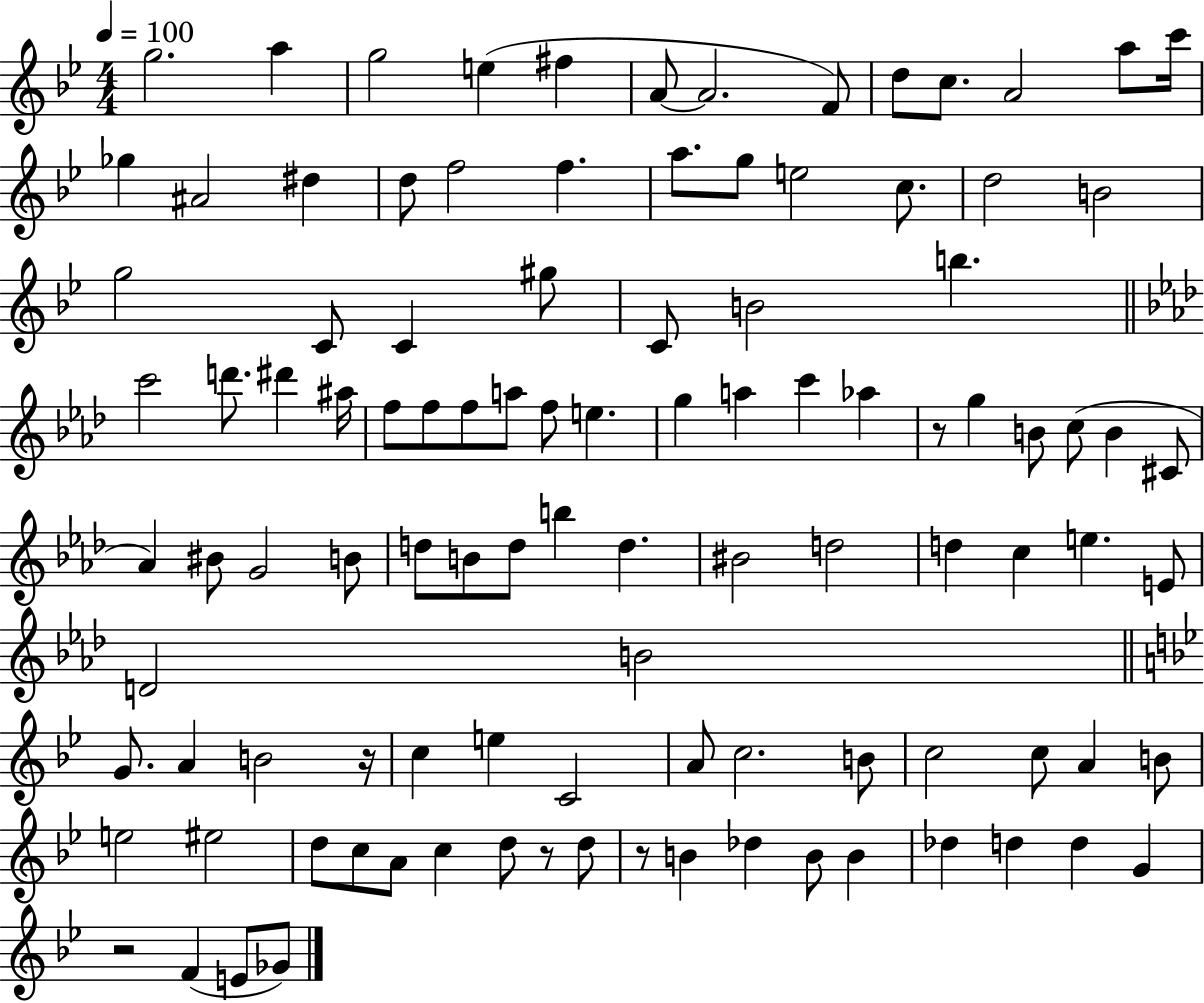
X:1
T:
M:4/4
L:1/8
Q:1/4=100
K:Bb
g6 a2 | g4 (=e2 ^f2 | A- A6 F) | d c3/2 A4 a c'/2 |
_g2 ^A4 ^d2 | d f4 f3 | a3/2 g =e4 c3/2 | d4 =B4 |
g4 C C2 ^g | C =B4 =b3 ||
K:Fm
c'4 =d'3/2 ^d'2 ^a/2 | f f f =a f =e3 | g2 =a2 c'2 _a2 | z g2 =B (c =B2 ^C |
A2) ^B G4 =B | =d =B =d =b2 =d3 | ^B4 =d4 | =d2 c2 =e3 =E |
=D4 =B4 ||
K:Bb
G3/2 A2 =B4 z/2 | c2 =e2 C4 | A c6 =B | c4 c A2 =B |
=e4 ^e4 | d c A c2 d z d | z =B2 _d2 =B =B2 | _d2 =d2 =d2 G2 |
z4 (F2 =E _G) |]